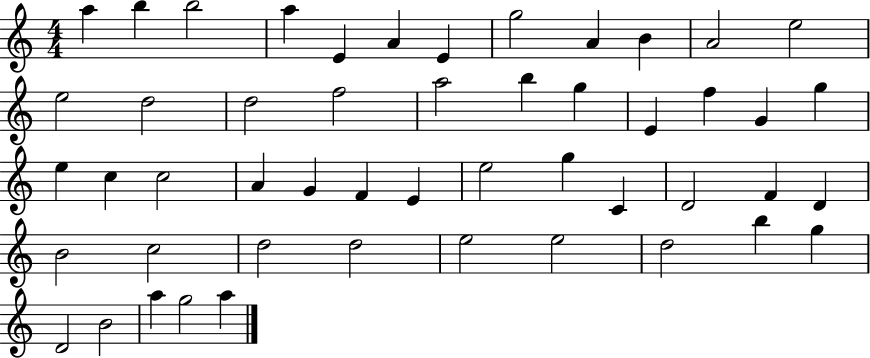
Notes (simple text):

A5/q B5/q B5/h A5/q E4/q A4/q E4/q G5/h A4/q B4/q A4/h E5/h E5/h D5/h D5/h F5/h A5/h B5/q G5/q E4/q F5/q G4/q G5/q E5/q C5/q C5/h A4/q G4/q F4/q E4/q E5/h G5/q C4/q D4/h F4/q D4/q B4/h C5/h D5/h D5/h E5/h E5/h D5/h B5/q G5/q D4/h B4/h A5/q G5/h A5/q